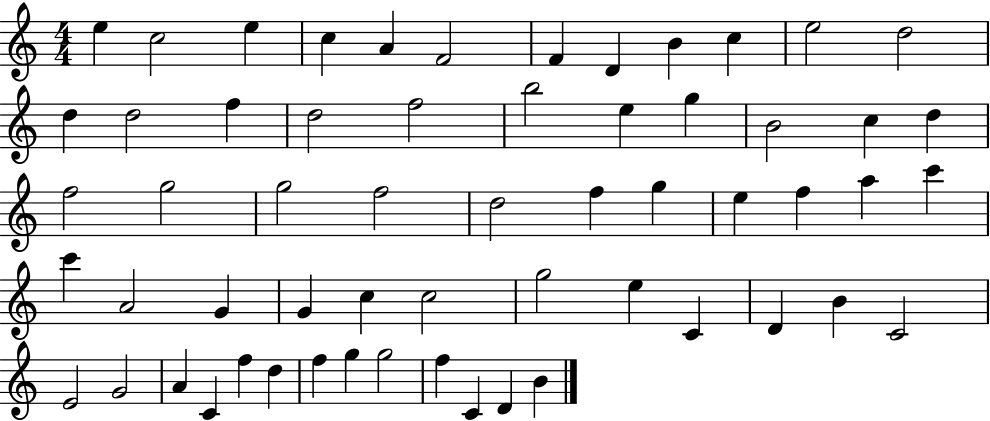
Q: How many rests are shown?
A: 0